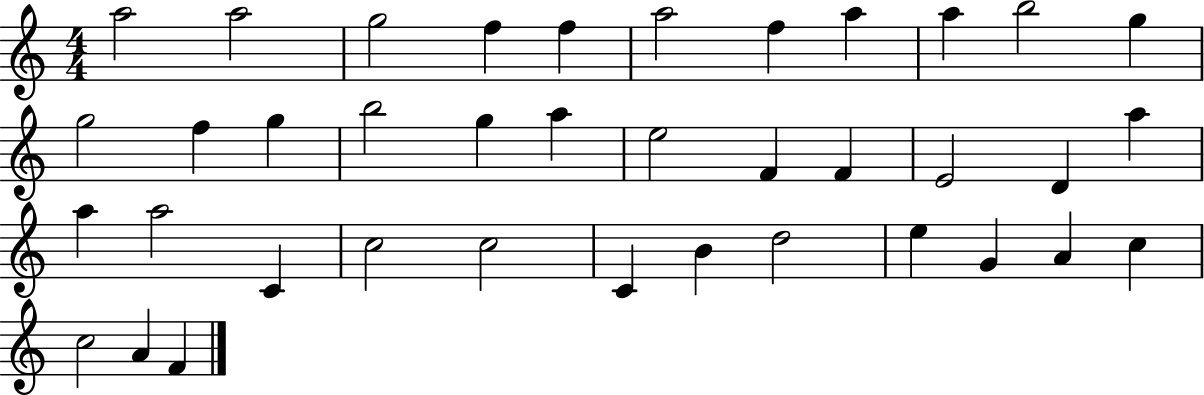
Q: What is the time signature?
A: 4/4